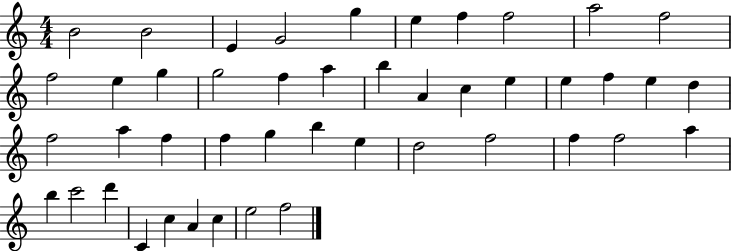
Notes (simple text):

B4/h B4/h E4/q G4/h G5/q E5/q F5/q F5/h A5/h F5/h F5/h E5/q G5/q G5/h F5/q A5/q B5/q A4/q C5/q E5/q E5/q F5/q E5/q D5/q F5/h A5/q F5/q F5/q G5/q B5/q E5/q D5/h F5/h F5/q F5/h A5/q B5/q C6/h D6/q C4/q C5/q A4/q C5/q E5/h F5/h